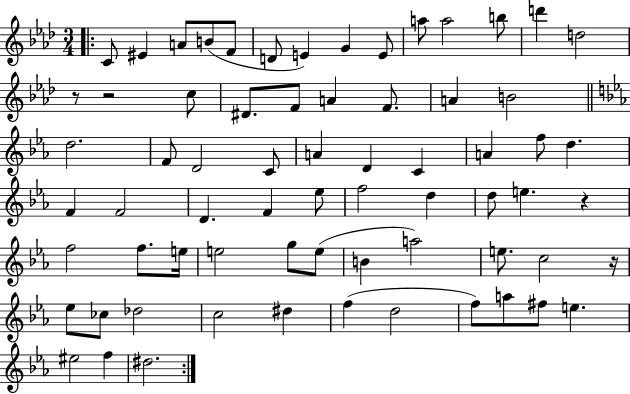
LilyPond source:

{
  \clef treble
  \numericTimeSignature
  \time 3/4
  \key aes \major
  \repeat volta 2 { \bar ".|:" c'8 eis'4 a'8 b'8( f'8 | d'8 e'4) g'4 e'8 | a''8 a''2 b''8 | d'''4 d''2 | \break r8 r2 c''8 | dis'8. f'8 a'4 f'8. | a'4 b'2 | \bar "||" \break \key ees \major d''2. | f'8 d'2 c'8 | a'4 d'4 c'4 | a'4 f''8 d''4. | \break f'4 f'2 | d'4. f'4 ees''8 | f''2 d''4 | d''8 e''4. r4 | \break f''2 f''8. e''16 | e''2 g''8 e''8( | b'4 a''2) | e''8. c''2 r16 | \break ees''8 ces''8 des''2 | c''2 dis''4 | f''4( d''2 | f''8) a''8 fis''8 e''4. | \break eis''2 f''4 | dis''2. | }
}